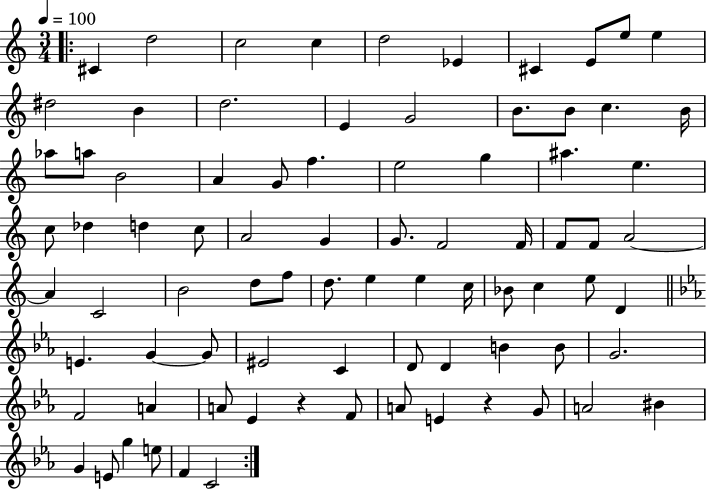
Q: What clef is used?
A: treble